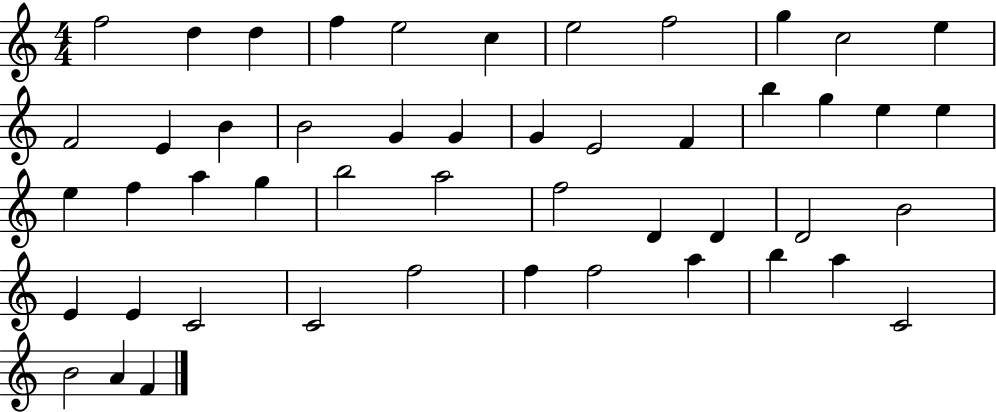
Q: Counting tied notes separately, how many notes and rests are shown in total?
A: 49